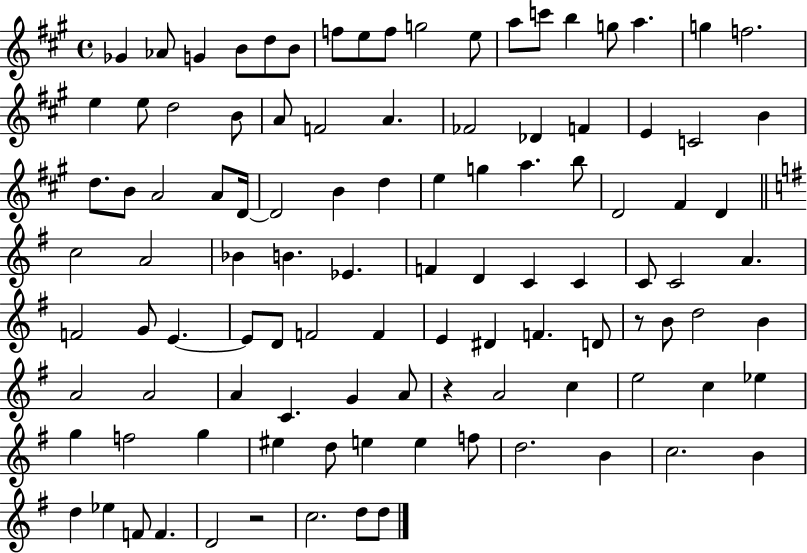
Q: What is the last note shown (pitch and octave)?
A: D5